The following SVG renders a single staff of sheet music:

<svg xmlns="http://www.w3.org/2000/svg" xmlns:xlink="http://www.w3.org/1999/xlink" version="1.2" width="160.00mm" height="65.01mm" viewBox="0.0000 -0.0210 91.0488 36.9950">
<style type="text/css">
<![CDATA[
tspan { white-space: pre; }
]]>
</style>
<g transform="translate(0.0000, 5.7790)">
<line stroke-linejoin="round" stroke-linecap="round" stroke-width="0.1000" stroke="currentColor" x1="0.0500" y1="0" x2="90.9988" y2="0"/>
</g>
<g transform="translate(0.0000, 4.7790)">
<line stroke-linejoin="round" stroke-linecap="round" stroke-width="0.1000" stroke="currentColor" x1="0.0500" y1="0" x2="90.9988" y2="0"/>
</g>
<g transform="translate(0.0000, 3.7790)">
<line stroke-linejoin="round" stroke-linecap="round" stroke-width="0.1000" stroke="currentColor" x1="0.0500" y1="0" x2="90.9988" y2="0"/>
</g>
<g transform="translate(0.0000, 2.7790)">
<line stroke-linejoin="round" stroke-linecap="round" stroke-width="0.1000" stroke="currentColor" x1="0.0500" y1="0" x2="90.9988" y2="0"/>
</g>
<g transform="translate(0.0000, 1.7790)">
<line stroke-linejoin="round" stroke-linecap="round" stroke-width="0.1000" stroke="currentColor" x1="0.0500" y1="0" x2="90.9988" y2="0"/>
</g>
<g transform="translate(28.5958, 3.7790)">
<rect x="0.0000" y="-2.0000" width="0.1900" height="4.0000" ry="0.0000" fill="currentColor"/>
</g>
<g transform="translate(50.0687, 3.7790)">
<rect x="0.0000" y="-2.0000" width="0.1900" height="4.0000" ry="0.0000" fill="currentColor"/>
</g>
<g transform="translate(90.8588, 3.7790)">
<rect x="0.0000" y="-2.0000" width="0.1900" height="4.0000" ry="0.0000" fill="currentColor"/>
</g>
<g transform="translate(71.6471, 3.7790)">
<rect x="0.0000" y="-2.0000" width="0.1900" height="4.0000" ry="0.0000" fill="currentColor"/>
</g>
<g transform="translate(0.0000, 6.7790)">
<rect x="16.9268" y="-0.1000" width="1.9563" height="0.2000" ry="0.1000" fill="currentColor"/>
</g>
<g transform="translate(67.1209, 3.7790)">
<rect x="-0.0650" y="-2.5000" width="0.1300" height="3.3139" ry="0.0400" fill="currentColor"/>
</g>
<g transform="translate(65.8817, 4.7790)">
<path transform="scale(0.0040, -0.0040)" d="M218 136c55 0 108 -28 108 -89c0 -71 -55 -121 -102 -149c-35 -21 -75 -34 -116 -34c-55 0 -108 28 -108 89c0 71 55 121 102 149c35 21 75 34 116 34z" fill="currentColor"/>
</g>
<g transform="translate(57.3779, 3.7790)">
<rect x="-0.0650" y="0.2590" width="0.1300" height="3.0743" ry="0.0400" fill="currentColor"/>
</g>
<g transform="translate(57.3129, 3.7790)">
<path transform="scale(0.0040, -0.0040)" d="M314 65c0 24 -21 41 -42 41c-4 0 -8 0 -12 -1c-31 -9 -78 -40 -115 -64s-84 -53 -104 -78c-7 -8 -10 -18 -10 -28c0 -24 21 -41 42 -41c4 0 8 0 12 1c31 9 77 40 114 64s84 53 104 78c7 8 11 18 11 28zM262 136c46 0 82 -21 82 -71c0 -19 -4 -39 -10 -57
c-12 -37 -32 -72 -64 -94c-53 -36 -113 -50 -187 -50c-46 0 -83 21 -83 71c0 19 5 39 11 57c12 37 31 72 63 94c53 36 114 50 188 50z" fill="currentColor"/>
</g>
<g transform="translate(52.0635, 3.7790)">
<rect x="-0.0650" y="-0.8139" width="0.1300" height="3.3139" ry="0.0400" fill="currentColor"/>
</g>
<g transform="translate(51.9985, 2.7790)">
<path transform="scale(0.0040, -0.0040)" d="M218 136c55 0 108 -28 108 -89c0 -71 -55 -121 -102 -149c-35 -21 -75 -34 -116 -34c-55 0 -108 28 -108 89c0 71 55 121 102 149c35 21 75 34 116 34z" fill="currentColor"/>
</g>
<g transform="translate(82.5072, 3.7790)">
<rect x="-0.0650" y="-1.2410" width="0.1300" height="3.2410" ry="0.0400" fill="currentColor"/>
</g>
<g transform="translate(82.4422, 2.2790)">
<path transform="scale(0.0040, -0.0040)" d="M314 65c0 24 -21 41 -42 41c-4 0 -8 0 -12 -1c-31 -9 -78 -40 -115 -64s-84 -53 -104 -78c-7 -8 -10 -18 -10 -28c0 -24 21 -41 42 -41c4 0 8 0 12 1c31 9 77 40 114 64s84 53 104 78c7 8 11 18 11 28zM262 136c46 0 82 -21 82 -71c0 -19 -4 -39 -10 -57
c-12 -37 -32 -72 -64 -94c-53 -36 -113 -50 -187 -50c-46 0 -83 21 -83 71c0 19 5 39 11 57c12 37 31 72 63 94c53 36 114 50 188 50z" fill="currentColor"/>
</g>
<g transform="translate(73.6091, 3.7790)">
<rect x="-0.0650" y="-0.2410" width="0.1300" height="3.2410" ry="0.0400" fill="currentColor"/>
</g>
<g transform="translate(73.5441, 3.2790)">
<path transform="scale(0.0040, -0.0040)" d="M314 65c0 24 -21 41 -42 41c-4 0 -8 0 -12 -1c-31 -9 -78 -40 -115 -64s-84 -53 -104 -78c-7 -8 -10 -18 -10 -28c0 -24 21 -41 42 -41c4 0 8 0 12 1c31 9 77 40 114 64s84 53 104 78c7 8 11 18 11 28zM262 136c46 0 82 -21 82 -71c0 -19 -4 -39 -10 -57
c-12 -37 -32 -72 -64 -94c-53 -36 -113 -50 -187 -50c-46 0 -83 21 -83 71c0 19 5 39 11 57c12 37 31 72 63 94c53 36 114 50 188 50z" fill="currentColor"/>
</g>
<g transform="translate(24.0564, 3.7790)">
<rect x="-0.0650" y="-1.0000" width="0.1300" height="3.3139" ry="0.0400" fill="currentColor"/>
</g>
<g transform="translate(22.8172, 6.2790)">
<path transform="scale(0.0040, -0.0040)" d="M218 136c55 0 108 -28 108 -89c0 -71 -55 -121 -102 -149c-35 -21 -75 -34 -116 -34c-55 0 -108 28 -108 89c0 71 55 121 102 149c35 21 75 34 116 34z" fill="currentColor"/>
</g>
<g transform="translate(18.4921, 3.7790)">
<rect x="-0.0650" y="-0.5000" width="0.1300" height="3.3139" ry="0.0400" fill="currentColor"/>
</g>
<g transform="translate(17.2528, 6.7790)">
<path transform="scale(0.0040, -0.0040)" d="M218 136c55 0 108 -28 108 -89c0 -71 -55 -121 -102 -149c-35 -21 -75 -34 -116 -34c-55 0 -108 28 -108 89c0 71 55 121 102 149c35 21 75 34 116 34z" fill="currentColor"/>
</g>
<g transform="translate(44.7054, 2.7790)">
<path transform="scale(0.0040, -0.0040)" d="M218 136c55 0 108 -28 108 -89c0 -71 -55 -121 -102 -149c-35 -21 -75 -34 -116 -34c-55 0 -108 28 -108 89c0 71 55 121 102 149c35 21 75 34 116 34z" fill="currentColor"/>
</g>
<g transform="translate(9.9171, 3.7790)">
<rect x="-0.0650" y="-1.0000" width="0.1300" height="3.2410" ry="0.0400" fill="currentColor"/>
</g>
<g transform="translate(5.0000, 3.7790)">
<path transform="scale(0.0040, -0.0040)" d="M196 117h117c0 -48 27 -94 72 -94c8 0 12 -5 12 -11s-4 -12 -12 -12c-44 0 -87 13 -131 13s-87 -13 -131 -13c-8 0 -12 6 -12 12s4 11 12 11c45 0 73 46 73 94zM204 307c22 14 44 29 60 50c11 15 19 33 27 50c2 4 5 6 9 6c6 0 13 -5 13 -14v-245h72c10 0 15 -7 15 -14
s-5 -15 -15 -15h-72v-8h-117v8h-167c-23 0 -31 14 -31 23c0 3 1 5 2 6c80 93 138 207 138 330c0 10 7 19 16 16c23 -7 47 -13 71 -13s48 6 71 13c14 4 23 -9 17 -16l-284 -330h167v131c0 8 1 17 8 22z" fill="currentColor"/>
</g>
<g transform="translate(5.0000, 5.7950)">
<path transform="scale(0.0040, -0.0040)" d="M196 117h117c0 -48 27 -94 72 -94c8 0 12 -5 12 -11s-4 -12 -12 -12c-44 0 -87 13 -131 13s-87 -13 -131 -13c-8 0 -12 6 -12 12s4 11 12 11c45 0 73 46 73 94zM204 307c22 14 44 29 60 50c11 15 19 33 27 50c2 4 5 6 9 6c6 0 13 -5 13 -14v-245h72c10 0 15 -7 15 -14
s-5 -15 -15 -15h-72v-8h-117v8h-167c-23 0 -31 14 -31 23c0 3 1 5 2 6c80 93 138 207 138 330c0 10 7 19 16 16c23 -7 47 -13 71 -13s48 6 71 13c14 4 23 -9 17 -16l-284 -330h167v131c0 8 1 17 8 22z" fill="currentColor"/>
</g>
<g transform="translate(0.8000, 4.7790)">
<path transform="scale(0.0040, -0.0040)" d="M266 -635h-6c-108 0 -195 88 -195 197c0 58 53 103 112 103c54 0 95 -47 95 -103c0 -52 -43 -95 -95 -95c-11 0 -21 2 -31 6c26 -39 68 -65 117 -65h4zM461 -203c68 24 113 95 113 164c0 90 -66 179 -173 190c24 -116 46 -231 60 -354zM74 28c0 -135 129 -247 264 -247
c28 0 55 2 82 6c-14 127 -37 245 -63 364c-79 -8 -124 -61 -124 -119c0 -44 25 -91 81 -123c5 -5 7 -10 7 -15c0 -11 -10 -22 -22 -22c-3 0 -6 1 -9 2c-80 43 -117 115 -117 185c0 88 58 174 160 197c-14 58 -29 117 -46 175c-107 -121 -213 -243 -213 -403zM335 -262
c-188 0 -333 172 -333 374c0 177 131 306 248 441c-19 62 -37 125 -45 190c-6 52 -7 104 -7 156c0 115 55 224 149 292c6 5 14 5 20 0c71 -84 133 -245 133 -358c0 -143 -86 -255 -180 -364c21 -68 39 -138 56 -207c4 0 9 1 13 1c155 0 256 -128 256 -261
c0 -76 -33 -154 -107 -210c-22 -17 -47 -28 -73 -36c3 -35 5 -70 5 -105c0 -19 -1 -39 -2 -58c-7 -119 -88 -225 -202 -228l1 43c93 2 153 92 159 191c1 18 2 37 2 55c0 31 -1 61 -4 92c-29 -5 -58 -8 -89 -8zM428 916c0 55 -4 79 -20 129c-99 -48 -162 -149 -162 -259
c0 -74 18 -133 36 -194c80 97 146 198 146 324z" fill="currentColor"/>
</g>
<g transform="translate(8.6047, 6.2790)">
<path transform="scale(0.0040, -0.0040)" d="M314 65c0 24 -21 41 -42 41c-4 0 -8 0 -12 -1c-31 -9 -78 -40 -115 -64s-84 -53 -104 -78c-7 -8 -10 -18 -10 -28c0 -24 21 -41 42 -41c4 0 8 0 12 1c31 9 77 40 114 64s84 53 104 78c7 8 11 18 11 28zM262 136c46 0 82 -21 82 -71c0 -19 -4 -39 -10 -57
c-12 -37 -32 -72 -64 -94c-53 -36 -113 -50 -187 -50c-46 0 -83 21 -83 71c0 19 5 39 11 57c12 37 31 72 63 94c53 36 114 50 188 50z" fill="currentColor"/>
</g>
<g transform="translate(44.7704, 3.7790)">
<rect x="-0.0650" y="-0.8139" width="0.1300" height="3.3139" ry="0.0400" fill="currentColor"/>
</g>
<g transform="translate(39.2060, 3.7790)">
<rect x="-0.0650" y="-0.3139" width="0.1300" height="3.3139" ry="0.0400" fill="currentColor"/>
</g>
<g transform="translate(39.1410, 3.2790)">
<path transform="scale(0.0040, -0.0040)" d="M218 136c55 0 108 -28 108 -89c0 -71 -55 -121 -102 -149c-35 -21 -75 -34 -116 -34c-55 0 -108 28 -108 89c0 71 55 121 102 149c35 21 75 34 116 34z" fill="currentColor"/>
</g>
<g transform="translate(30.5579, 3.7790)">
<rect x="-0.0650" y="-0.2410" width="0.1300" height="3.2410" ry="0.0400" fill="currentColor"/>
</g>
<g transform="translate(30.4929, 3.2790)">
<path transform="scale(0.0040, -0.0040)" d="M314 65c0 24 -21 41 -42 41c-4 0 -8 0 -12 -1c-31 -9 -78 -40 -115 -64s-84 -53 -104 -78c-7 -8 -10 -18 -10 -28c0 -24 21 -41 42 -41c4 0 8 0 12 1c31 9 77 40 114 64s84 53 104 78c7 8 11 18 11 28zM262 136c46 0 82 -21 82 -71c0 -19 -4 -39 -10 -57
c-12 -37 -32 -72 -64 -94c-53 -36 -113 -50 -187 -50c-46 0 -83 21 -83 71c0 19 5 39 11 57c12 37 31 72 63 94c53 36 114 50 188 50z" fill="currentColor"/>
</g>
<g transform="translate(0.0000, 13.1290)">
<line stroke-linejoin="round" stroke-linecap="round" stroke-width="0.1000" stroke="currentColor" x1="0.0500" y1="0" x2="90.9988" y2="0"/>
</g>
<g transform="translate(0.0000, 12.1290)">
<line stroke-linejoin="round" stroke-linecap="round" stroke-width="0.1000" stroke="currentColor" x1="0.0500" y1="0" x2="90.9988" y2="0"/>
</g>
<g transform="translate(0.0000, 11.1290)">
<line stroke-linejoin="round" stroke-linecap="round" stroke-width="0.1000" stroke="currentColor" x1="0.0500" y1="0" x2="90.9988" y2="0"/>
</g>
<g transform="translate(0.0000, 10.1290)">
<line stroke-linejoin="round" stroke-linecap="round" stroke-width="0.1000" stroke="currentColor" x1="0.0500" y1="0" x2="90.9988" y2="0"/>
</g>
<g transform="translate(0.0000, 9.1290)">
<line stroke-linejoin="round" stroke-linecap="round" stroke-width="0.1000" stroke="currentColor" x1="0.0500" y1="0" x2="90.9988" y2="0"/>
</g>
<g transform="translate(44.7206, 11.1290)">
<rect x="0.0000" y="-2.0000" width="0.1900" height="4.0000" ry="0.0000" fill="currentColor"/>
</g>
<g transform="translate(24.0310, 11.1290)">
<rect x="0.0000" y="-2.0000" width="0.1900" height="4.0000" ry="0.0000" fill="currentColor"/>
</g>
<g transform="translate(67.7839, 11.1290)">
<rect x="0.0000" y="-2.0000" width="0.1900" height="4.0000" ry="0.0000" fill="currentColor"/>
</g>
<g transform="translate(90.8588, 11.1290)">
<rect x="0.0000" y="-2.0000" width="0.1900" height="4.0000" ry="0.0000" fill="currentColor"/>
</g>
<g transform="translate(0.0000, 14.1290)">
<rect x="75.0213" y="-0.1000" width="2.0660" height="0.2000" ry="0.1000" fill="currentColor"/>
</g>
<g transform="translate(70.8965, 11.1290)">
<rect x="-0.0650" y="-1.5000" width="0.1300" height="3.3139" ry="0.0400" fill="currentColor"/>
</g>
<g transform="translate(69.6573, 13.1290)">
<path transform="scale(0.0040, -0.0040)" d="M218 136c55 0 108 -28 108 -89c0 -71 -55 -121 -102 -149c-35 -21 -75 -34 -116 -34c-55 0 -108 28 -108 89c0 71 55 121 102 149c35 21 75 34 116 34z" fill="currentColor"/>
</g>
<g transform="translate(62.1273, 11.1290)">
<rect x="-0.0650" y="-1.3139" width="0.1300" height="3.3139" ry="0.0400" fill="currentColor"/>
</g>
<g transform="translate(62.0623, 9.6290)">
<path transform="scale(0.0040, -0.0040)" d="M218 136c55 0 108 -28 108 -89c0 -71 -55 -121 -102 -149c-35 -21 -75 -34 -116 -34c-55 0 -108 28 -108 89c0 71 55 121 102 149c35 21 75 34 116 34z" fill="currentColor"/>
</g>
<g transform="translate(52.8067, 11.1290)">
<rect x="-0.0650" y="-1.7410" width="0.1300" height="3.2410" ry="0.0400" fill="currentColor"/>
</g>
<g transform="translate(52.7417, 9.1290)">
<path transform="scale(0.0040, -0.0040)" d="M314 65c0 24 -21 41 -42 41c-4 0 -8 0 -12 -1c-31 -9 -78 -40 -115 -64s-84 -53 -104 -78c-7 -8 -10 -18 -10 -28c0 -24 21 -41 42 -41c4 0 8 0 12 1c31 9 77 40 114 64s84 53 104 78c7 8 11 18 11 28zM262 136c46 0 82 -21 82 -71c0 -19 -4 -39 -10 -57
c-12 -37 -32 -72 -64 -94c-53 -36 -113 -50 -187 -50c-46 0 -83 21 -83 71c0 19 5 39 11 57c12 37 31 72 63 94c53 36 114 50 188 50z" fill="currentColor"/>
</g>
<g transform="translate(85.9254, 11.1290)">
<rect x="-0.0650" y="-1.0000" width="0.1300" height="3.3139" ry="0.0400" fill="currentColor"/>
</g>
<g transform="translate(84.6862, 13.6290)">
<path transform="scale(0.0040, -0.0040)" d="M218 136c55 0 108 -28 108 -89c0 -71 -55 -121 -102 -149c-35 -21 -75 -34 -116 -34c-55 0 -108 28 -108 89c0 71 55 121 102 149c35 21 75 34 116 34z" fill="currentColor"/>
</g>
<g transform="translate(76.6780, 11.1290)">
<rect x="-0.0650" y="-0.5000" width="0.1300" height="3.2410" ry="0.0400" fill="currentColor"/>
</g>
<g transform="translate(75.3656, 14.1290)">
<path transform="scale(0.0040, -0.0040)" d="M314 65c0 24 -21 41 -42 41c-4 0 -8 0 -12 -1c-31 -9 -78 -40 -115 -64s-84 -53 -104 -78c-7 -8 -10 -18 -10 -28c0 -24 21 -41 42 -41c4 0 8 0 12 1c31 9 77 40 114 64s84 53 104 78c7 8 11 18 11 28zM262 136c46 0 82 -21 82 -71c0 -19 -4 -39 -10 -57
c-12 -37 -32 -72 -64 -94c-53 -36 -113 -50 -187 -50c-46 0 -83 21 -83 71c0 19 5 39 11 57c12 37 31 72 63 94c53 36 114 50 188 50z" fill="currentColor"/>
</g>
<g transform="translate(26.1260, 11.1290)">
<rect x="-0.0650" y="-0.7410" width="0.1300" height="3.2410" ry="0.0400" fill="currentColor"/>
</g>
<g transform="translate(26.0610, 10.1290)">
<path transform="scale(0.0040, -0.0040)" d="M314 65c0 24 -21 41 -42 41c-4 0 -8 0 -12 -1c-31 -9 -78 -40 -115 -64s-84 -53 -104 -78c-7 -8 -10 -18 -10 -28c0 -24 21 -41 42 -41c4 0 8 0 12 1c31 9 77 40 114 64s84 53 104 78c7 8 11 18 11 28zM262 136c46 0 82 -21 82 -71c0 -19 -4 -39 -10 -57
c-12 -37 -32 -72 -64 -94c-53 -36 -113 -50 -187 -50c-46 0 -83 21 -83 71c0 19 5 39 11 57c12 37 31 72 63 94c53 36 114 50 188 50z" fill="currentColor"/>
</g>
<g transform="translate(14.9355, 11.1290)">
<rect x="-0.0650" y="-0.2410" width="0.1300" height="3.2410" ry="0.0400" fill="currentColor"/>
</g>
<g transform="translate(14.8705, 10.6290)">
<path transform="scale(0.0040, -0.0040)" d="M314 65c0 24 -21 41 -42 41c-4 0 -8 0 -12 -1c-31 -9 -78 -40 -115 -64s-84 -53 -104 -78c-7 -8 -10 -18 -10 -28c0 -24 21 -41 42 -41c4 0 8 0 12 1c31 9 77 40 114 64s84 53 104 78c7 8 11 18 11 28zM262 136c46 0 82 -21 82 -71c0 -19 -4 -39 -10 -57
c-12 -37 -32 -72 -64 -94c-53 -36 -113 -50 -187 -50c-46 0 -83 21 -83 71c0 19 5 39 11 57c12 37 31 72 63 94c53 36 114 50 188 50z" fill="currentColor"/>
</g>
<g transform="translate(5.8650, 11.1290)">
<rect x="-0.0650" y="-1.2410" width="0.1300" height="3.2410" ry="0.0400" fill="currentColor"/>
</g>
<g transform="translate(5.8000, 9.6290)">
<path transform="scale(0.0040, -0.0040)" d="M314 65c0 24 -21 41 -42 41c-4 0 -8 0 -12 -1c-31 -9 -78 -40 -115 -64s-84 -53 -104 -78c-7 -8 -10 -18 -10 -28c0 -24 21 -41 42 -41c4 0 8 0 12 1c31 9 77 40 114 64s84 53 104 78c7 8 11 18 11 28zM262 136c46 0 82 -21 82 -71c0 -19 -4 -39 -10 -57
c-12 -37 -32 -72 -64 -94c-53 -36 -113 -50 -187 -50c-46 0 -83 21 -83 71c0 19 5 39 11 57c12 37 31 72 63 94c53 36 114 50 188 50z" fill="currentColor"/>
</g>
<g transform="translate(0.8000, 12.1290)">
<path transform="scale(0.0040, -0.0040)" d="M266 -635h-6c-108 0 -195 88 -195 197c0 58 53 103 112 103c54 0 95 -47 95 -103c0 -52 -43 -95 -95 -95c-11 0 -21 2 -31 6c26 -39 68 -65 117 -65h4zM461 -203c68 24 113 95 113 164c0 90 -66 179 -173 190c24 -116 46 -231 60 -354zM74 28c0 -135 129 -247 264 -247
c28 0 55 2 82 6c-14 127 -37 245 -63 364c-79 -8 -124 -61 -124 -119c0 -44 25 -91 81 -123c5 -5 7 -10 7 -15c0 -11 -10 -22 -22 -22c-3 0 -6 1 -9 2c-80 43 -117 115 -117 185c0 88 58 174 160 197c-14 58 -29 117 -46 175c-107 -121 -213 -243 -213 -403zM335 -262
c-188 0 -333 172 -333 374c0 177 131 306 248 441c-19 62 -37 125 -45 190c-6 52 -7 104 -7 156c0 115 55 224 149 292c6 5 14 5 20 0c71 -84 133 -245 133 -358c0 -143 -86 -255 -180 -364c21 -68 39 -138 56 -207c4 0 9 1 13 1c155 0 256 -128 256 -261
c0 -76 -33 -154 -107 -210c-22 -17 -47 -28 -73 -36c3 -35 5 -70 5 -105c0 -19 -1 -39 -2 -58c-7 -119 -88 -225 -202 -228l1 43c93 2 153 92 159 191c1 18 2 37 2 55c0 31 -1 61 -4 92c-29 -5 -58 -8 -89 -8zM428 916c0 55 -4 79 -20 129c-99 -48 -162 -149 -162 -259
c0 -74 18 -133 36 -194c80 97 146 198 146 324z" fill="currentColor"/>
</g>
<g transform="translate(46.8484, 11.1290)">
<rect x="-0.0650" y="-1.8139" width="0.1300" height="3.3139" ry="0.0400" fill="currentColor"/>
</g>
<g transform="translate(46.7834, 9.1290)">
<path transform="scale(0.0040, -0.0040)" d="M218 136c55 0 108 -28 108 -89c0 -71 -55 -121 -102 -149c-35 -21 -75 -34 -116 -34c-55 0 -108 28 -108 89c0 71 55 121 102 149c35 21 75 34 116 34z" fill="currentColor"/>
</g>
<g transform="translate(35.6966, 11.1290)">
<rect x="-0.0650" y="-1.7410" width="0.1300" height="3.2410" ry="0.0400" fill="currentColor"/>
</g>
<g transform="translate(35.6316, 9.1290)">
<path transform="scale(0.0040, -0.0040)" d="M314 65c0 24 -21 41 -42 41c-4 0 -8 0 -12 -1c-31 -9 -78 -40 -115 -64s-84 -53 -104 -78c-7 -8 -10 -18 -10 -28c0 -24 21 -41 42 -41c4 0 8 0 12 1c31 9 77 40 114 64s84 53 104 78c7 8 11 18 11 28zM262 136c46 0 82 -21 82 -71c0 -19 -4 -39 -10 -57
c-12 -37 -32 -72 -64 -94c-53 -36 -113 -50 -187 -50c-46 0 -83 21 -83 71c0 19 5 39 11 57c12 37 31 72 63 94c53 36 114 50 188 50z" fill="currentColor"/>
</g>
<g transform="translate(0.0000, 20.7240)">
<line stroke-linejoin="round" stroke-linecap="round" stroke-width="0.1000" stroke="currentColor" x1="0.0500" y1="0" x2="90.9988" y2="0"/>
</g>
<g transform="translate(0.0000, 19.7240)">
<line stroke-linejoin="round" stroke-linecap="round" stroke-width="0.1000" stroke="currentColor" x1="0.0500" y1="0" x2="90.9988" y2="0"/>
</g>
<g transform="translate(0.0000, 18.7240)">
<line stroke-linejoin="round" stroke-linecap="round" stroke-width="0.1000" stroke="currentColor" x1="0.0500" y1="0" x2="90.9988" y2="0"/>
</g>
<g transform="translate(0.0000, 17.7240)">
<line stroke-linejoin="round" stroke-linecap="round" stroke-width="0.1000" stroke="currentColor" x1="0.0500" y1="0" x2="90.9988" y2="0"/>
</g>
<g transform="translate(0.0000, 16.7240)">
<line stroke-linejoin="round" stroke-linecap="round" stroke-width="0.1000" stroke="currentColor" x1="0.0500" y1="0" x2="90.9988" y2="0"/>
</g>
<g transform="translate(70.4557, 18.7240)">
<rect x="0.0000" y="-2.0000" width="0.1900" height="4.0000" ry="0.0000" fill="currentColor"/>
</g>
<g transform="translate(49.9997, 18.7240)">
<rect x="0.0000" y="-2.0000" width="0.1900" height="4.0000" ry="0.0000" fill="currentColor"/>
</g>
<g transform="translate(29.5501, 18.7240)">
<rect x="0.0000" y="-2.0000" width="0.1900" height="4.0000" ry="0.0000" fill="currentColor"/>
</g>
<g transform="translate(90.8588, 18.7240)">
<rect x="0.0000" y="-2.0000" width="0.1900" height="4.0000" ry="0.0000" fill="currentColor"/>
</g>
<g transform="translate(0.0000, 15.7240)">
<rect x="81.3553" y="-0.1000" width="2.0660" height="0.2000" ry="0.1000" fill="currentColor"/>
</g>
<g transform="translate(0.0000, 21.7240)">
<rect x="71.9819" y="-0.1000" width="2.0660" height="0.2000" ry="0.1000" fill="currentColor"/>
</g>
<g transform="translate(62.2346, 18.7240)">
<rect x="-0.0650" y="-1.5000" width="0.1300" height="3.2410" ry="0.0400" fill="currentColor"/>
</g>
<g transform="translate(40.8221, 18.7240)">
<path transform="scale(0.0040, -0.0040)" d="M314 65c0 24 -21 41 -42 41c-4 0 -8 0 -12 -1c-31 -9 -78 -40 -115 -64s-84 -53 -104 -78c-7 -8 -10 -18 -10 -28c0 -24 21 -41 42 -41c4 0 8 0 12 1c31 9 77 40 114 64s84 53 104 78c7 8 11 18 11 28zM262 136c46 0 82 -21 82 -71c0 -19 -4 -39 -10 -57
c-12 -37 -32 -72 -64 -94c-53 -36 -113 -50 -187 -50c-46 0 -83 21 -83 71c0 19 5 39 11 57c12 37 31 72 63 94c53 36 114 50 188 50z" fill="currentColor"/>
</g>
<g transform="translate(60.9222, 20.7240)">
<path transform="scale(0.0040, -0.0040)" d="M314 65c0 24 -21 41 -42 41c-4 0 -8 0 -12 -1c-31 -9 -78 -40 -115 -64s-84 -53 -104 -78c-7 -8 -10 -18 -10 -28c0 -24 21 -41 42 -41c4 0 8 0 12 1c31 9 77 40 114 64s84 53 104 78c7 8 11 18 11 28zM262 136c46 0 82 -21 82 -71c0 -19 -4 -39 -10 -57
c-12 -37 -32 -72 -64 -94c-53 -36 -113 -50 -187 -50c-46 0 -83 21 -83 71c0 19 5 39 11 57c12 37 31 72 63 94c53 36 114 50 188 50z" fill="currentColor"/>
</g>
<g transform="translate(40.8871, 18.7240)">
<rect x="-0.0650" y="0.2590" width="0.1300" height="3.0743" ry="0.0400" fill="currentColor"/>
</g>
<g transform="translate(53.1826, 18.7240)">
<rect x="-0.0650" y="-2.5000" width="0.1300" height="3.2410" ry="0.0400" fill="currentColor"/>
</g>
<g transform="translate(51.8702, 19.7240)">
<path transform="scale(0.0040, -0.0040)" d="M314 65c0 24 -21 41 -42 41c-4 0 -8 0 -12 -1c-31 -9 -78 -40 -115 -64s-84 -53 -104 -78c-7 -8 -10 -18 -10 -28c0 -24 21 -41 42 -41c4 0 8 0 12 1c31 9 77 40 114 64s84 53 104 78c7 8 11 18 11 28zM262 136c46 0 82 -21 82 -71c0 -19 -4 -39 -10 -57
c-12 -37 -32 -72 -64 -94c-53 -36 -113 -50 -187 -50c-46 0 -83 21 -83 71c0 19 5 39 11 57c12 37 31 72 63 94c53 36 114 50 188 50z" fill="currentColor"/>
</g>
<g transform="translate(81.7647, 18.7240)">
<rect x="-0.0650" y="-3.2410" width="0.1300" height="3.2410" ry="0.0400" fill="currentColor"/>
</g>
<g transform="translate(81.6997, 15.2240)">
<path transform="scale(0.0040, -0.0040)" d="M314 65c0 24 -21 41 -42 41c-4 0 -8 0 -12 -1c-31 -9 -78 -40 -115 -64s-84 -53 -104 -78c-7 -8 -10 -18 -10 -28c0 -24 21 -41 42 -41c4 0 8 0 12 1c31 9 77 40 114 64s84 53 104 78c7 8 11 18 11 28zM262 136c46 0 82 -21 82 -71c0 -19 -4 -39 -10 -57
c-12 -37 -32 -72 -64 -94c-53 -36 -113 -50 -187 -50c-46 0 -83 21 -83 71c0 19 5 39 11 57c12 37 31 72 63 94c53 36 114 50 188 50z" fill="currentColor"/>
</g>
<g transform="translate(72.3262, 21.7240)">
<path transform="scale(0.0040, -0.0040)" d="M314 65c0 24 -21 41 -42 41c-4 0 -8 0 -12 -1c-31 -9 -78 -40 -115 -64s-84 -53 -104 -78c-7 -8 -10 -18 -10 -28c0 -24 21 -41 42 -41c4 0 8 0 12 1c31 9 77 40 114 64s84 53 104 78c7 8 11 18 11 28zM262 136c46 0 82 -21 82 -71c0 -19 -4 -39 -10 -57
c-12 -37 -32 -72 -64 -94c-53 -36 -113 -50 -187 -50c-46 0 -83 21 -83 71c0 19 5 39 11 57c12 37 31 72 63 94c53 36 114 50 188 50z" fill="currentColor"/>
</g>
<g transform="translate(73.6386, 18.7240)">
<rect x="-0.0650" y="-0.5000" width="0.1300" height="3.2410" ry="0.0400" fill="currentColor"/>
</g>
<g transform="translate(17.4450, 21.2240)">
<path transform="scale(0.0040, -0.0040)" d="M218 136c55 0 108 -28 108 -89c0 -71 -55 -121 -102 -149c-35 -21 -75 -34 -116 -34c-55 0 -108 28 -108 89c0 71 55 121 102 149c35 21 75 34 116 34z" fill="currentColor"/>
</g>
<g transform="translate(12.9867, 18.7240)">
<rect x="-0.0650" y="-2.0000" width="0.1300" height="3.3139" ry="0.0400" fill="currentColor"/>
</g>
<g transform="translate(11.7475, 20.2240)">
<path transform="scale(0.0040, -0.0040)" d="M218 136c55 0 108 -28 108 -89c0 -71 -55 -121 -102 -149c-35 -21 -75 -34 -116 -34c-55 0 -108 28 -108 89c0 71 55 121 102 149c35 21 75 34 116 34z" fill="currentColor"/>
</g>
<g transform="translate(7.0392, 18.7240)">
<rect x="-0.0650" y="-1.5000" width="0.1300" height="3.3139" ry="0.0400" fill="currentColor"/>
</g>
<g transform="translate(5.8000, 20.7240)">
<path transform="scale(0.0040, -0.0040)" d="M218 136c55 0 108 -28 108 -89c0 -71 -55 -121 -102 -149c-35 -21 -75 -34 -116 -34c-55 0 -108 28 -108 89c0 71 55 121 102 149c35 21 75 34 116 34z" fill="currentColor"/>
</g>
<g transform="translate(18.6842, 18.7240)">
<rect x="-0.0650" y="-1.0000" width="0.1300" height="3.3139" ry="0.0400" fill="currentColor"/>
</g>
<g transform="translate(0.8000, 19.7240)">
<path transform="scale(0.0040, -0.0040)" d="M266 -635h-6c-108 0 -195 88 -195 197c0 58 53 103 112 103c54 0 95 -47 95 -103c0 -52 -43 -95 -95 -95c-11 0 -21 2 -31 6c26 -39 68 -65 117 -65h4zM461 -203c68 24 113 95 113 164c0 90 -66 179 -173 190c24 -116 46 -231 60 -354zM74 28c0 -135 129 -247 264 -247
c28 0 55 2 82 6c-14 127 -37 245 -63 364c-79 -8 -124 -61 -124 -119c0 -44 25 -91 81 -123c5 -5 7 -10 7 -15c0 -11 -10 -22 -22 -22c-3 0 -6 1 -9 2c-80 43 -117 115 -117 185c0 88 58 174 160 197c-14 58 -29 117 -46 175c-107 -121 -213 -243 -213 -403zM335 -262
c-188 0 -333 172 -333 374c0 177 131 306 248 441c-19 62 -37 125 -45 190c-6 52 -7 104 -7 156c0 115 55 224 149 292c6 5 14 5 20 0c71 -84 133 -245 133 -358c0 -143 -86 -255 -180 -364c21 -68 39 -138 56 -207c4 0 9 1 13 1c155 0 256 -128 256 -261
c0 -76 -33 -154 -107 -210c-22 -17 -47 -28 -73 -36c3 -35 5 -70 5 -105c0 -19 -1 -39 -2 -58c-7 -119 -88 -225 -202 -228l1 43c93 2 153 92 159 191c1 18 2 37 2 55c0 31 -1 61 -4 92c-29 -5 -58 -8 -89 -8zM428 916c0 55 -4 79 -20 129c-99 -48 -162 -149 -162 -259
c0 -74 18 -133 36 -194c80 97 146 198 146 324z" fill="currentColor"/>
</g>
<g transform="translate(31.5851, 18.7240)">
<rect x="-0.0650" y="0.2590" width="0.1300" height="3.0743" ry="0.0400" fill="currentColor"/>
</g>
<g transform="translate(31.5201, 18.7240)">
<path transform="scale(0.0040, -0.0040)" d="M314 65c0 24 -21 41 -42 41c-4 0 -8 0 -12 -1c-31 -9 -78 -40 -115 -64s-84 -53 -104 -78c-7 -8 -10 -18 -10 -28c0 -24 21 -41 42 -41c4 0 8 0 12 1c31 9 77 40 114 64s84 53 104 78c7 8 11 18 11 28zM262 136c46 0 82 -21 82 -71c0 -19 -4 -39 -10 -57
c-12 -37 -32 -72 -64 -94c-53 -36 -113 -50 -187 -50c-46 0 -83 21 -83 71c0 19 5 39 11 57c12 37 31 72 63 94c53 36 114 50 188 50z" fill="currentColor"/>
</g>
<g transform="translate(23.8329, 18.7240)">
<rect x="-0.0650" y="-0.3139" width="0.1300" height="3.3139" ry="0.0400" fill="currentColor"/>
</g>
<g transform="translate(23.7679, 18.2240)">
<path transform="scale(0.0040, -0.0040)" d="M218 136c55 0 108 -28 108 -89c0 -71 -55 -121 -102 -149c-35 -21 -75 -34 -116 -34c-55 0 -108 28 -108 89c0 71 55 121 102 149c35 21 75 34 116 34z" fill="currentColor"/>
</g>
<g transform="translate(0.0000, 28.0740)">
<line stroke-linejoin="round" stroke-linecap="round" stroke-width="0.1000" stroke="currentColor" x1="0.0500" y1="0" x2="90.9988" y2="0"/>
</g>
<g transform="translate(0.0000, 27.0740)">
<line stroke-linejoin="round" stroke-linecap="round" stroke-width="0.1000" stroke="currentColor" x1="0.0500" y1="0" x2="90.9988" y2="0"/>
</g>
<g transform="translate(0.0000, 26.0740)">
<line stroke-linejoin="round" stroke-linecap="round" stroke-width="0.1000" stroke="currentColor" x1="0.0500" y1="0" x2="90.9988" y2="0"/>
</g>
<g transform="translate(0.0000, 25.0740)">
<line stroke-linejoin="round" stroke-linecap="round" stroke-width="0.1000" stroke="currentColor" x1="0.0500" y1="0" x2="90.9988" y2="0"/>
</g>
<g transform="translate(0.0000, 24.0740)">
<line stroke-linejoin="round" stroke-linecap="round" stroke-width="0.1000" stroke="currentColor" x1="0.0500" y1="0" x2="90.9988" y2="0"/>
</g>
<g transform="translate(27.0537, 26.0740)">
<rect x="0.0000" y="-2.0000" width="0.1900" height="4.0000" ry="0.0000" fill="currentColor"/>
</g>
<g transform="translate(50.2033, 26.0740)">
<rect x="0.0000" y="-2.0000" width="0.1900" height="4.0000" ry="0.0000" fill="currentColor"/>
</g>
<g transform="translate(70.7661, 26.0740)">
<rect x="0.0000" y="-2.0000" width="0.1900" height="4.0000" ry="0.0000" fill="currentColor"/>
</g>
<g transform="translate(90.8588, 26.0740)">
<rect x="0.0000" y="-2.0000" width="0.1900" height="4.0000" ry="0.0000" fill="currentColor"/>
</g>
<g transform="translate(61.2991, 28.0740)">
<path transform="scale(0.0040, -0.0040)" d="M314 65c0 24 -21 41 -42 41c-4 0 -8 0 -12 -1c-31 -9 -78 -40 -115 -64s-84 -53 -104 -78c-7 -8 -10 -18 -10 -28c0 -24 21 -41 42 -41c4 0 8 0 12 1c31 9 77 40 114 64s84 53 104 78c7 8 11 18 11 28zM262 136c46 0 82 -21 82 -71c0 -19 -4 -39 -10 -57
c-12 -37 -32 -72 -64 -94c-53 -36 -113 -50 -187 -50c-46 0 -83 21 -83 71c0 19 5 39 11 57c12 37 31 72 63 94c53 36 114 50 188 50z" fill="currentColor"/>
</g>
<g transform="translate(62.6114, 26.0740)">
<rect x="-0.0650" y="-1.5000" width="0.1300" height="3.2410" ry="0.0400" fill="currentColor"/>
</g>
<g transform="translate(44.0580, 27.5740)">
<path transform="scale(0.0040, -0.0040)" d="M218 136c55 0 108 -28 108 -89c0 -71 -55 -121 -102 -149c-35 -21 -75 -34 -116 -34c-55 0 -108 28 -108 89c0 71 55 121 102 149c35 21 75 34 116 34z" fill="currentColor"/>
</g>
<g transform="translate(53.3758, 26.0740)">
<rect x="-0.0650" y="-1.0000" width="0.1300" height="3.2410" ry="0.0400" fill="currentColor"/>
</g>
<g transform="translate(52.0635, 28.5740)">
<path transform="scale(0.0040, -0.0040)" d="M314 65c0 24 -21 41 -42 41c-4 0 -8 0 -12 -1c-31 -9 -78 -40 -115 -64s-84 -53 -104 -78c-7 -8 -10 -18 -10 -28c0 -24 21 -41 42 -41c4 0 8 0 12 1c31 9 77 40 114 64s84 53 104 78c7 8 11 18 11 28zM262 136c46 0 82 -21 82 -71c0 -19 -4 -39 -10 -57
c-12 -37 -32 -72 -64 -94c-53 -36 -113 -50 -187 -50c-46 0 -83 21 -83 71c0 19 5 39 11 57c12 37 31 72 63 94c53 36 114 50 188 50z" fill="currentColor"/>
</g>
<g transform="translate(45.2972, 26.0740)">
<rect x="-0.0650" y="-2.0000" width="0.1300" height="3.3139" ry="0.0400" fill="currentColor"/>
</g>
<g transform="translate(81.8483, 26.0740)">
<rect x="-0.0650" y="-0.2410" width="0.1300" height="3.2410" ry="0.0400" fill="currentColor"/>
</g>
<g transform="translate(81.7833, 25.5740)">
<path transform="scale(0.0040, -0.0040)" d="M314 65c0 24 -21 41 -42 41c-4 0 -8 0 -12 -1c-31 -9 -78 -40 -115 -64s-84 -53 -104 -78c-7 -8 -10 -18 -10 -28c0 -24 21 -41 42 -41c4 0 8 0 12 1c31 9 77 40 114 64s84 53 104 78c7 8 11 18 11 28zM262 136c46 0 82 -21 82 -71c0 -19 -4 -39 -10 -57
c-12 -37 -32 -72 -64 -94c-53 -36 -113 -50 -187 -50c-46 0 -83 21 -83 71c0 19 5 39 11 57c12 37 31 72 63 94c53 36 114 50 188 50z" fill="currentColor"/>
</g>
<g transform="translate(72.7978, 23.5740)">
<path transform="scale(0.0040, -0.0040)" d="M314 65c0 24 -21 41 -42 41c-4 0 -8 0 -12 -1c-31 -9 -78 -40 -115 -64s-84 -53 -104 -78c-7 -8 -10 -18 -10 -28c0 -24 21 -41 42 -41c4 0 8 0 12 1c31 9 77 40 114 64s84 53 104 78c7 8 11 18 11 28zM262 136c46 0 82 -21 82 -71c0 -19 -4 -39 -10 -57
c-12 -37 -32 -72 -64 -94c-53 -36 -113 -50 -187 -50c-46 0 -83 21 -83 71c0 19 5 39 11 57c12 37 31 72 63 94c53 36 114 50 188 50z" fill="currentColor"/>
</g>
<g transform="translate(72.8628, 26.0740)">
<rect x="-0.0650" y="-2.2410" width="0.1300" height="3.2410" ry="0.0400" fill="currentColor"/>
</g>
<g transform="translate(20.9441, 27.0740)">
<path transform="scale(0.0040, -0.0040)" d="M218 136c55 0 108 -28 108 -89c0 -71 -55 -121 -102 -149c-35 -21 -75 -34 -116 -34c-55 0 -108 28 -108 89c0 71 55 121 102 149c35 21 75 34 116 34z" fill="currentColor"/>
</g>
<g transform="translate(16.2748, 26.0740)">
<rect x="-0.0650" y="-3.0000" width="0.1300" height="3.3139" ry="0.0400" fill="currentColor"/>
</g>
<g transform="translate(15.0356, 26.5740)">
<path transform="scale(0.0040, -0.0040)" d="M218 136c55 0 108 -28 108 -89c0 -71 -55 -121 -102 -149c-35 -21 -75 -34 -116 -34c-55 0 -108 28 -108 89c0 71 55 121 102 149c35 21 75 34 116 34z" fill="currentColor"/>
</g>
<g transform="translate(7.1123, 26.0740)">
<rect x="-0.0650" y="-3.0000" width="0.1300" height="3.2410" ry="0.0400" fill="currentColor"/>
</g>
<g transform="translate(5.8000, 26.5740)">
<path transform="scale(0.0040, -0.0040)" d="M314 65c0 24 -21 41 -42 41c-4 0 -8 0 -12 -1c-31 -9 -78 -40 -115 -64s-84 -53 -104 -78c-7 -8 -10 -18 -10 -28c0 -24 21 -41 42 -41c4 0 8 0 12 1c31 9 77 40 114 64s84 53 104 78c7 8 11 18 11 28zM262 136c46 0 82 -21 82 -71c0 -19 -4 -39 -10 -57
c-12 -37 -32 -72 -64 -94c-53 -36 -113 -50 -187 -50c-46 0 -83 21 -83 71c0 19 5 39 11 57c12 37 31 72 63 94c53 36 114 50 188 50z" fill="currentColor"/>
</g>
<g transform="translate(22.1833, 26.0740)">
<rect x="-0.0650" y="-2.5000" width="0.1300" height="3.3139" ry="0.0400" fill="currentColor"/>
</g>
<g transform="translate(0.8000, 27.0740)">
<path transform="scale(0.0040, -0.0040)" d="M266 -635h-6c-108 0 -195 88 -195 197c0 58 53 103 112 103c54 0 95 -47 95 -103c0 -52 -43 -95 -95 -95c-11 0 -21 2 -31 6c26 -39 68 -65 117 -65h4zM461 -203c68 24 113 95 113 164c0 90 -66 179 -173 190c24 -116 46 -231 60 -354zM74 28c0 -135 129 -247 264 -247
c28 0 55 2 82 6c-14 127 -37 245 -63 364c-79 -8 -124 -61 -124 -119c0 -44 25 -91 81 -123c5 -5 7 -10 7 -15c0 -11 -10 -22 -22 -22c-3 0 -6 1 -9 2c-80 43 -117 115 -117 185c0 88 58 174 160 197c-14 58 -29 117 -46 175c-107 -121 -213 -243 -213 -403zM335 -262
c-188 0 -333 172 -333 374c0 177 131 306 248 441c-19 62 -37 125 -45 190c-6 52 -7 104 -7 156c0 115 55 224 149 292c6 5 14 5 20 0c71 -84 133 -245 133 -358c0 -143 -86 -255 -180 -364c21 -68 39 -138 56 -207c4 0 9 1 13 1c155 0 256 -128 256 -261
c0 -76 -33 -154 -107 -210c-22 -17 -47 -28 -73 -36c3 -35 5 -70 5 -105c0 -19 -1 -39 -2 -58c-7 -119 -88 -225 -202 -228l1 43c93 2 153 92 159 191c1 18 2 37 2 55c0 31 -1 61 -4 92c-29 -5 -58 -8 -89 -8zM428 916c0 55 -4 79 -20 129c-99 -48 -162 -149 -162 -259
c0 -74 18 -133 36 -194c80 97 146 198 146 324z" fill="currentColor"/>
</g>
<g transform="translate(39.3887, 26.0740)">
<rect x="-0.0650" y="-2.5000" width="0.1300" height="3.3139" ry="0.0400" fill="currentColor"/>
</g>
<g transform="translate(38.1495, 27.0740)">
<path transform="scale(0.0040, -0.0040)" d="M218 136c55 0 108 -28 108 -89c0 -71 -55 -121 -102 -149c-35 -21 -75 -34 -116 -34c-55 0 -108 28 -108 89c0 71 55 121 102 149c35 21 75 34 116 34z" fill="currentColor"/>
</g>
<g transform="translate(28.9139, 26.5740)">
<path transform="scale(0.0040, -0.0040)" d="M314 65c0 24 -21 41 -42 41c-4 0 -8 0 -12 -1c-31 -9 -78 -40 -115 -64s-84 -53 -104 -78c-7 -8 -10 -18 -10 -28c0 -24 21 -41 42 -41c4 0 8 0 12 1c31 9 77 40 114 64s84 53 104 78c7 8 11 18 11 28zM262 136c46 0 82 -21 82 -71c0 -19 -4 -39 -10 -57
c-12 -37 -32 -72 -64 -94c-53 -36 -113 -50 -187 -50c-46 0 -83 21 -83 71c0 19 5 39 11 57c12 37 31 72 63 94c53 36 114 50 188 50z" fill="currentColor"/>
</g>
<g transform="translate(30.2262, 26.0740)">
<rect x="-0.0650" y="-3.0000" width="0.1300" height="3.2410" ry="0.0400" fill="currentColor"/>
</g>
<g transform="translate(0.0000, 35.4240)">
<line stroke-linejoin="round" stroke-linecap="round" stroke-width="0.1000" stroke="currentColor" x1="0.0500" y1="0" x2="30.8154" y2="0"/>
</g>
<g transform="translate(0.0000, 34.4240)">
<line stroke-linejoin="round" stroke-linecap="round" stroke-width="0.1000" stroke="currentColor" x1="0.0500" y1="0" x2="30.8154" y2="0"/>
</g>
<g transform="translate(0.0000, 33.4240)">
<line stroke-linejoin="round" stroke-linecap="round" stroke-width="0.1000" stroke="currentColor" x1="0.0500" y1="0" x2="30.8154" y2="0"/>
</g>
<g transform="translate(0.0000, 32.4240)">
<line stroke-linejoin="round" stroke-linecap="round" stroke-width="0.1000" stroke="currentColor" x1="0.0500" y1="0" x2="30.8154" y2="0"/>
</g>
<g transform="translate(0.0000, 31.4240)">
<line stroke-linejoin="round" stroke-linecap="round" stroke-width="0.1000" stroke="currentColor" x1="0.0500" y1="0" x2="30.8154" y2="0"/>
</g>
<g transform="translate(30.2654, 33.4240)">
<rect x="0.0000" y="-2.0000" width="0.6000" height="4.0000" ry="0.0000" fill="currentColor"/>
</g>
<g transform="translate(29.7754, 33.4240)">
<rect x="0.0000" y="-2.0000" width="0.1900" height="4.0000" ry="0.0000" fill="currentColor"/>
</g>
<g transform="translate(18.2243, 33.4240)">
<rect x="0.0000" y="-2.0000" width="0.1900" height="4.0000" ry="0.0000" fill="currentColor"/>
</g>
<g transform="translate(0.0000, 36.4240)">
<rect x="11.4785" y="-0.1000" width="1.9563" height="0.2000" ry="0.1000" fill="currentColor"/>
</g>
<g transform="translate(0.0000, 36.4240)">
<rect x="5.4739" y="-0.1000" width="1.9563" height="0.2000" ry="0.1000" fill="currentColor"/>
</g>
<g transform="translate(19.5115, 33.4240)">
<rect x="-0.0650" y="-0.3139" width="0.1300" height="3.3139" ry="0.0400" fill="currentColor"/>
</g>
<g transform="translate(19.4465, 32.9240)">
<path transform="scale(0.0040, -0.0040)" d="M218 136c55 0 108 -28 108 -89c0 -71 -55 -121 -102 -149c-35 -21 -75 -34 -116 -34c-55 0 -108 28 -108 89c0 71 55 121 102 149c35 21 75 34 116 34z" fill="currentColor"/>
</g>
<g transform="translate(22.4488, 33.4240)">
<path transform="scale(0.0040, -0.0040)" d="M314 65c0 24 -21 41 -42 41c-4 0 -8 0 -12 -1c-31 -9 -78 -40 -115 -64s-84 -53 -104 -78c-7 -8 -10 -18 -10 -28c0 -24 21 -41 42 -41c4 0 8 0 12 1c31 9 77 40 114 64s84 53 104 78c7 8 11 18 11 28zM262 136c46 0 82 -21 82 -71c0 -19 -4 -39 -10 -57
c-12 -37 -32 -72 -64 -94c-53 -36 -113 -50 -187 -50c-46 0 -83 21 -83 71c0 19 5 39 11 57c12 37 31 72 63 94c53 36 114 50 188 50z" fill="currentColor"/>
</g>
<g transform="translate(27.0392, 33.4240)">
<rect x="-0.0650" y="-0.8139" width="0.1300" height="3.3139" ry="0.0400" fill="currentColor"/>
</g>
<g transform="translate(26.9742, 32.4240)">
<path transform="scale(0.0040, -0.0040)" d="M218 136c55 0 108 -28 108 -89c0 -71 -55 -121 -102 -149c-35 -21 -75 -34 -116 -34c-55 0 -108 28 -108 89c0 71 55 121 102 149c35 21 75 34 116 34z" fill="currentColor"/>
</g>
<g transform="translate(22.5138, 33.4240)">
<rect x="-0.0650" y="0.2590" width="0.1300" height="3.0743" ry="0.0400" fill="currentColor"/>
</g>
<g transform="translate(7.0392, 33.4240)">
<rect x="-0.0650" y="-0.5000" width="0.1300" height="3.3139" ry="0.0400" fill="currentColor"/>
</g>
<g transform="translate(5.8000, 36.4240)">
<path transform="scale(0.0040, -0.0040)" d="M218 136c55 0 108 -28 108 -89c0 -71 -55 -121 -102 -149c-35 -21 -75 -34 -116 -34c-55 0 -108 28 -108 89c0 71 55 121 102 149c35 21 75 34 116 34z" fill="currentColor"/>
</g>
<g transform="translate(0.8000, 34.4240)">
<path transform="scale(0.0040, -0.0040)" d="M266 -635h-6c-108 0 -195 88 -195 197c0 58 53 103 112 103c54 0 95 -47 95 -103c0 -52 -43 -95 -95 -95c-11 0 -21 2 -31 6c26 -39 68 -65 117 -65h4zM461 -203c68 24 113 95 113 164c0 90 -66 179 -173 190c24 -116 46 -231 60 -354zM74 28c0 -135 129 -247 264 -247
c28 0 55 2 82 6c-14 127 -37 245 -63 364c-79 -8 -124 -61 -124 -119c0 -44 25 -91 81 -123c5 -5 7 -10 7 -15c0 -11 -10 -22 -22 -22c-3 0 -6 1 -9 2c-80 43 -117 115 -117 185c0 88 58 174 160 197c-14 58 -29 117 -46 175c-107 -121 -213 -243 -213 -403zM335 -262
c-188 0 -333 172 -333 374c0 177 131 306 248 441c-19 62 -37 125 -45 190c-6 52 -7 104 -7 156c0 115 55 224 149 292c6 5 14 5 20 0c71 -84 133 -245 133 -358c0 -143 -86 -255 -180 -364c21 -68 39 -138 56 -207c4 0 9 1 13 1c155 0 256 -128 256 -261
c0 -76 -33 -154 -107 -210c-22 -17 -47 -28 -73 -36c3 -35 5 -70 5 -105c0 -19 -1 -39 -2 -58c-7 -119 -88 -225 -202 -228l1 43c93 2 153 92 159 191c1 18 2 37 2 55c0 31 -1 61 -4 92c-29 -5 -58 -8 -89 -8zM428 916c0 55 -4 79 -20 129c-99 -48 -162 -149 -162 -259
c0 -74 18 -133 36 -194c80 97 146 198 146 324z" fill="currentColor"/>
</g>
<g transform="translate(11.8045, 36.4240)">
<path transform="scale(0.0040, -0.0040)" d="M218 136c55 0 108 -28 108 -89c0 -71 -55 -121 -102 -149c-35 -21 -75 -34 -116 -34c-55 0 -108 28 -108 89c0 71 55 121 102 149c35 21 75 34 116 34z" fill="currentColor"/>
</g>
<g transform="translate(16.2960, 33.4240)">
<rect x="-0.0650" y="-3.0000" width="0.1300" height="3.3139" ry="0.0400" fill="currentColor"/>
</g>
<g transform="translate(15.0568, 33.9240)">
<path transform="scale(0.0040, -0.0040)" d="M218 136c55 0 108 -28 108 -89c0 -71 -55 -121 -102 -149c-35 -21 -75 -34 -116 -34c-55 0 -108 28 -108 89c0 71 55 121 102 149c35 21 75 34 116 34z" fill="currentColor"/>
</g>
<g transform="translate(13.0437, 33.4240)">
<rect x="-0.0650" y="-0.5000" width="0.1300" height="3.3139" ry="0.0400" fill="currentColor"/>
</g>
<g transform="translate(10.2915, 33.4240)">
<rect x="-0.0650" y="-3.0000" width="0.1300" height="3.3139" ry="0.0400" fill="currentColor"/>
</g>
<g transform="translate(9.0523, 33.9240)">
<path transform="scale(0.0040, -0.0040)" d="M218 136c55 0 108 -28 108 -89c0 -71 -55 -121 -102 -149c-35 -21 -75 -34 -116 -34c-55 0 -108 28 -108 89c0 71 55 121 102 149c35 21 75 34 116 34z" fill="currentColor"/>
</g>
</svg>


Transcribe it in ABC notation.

X:1
T:
M:4/4
L:1/8
K:C
D4 C2 D2 | c4 c2 d2 | d2 B4 G2 | c4 e4 |
e4 c4 | d4 f4 | f2 f4 e2 | E2 C4 D2 |
E2 F2 D2 c2 | B4 B4 | G4 E4 | C4 b4 |
A4 A2 G2 | A4 G2 F2 | D4 E4 | g4 c4 |
C2 A2 C2 A2 | c2 B4 d2 |]